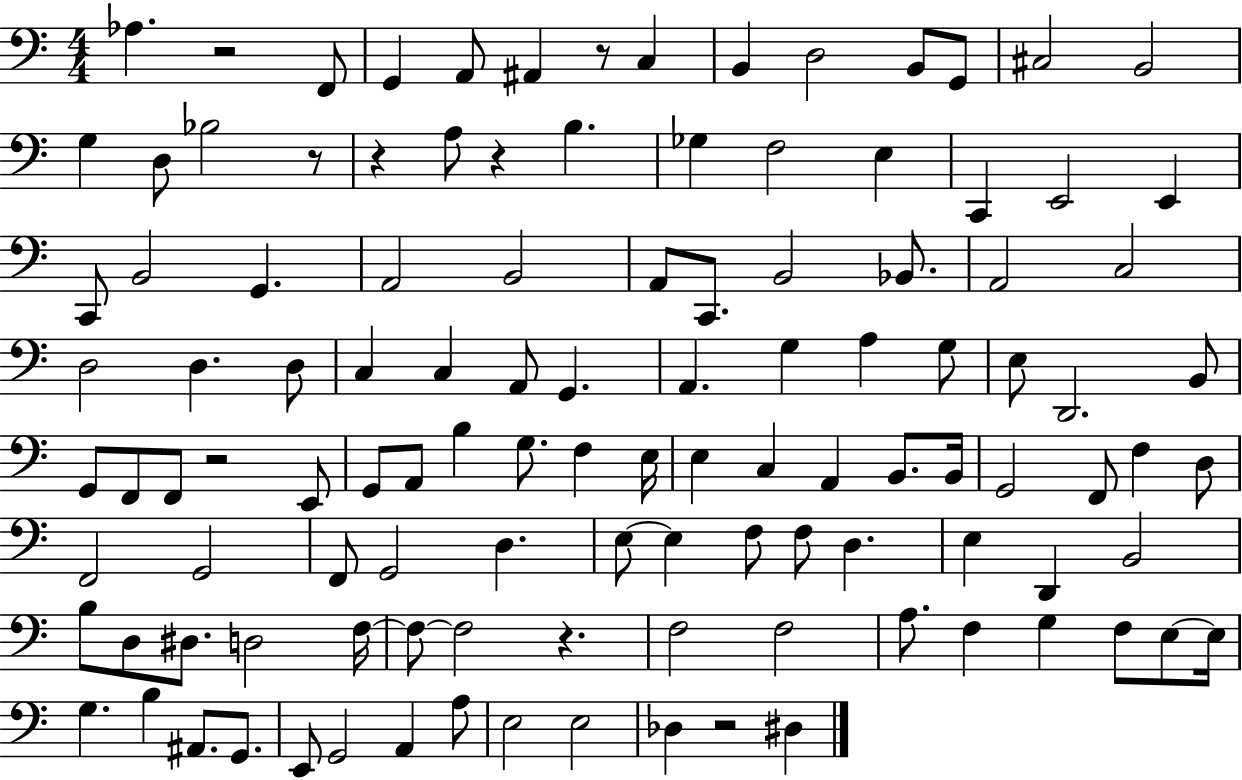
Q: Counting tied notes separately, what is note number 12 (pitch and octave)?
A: B2